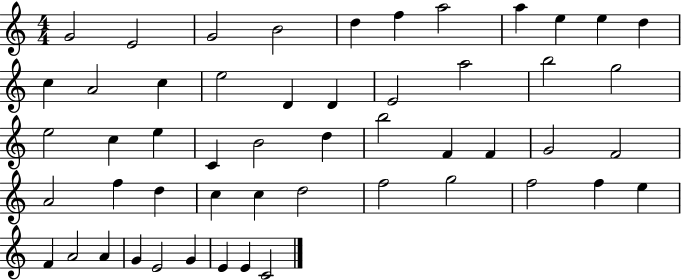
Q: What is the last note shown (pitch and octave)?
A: C4